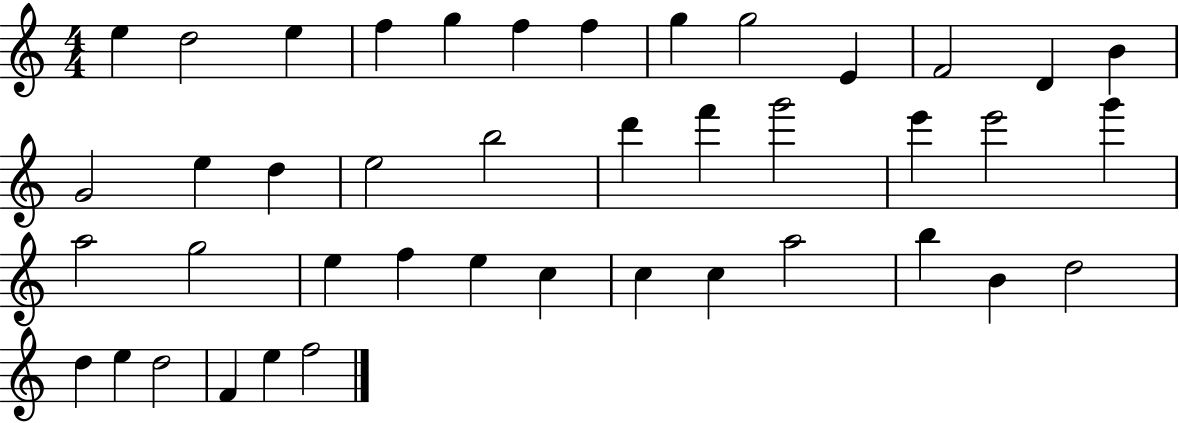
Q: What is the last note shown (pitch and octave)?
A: F5